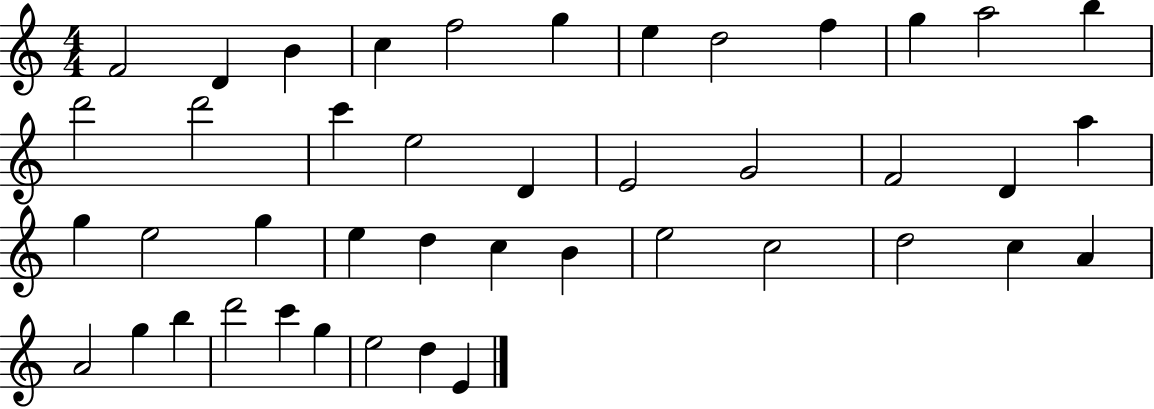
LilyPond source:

{
  \clef treble
  \numericTimeSignature
  \time 4/4
  \key c \major
  f'2 d'4 b'4 | c''4 f''2 g''4 | e''4 d''2 f''4 | g''4 a''2 b''4 | \break d'''2 d'''2 | c'''4 e''2 d'4 | e'2 g'2 | f'2 d'4 a''4 | \break g''4 e''2 g''4 | e''4 d''4 c''4 b'4 | e''2 c''2 | d''2 c''4 a'4 | \break a'2 g''4 b''4 | d'''2 c'''4 g''4 | e''2 d''4 e'4 | \bar "|."
}